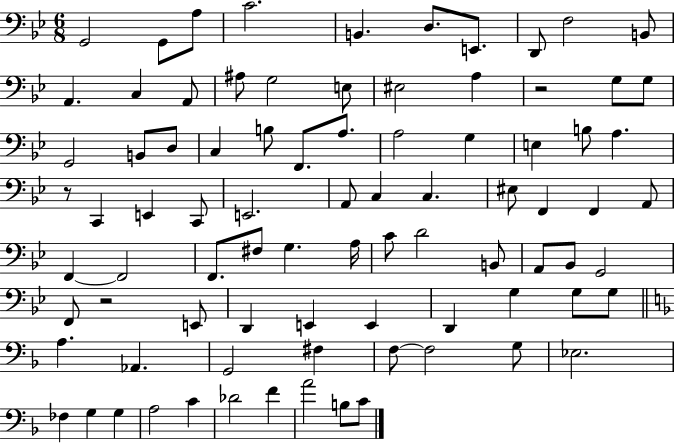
G2/h G2/e A3/e C4/h. B2/q. D3/e. E2/e. D2/e F3/h B2/e A2/q. C3/q A2/e A#3/e G3/h E3/e E#3/h A3/q R/h G3/e G3/e G2/h B2/e D3/e C3/q B3/e F2/e. A3/e. A3/h G3/q E3/q B3/e A3/q. R/e C2/q E2/q C2/e E2/h. A2/e C3/q C3/q. E#3/e F2/q F2/q A2/e F2/q F2/h F2/e. F#3/e G3/q. A3/s C4/e D4/h B2/e A2/e Bb2/e G2/h F2/e R/h E2/e D2/q E2/q E2/q D2/q G3/q G3/e G3/e A3/q. Ab2/q. G2/h F#3/q F3/e F3/h G3/e Eb3/h. Fb3/q G3/q G3/q A3/h C4/q Db4/h F4/q A4/h B3/e C4/e